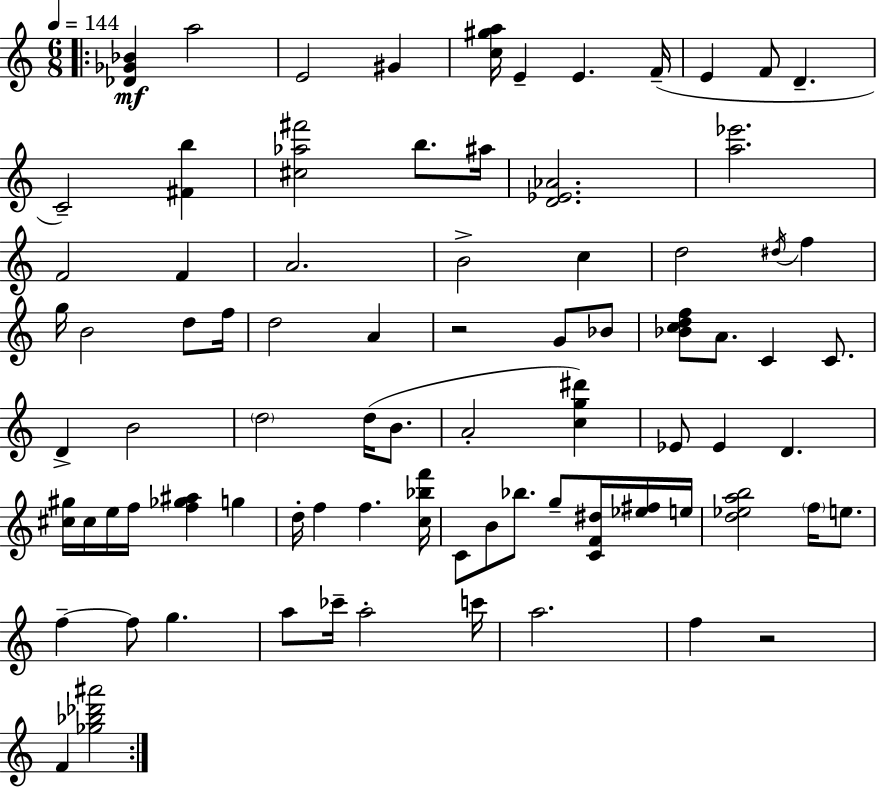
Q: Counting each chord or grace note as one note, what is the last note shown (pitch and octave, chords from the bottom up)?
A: [Gb5,Bb5,Db6,A#6]